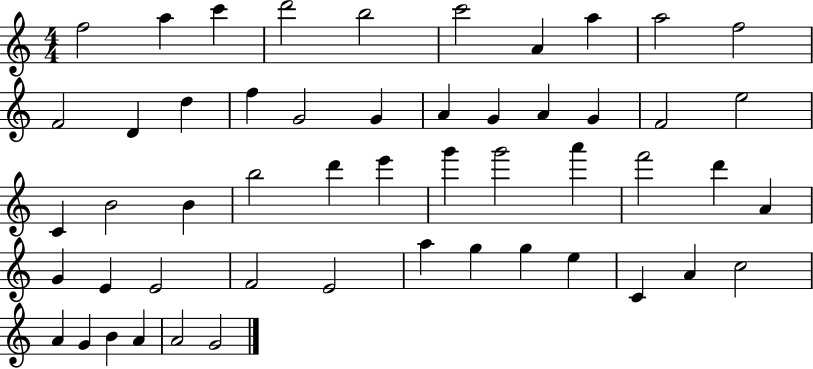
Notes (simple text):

F5/h A5/q C6/q D6/h B5/h C6/h A4/q A5/q A5/h F5/h F4/h D4/q D5/q F5/q G4/h G4/q A4/q G4/q A4/q G4/q F4/h E5/h C4/q B4/h B4/q B5/h D6/q E6/q G6/q G6/h A6/q F6/h D6/q A4/q G4/q E4/q E4/h F4/h E4/h A5/q G5/q G5/q E5/q C4/q A4/q C5/h A4/q G4/q B4/q A4/q A4/h G4/h